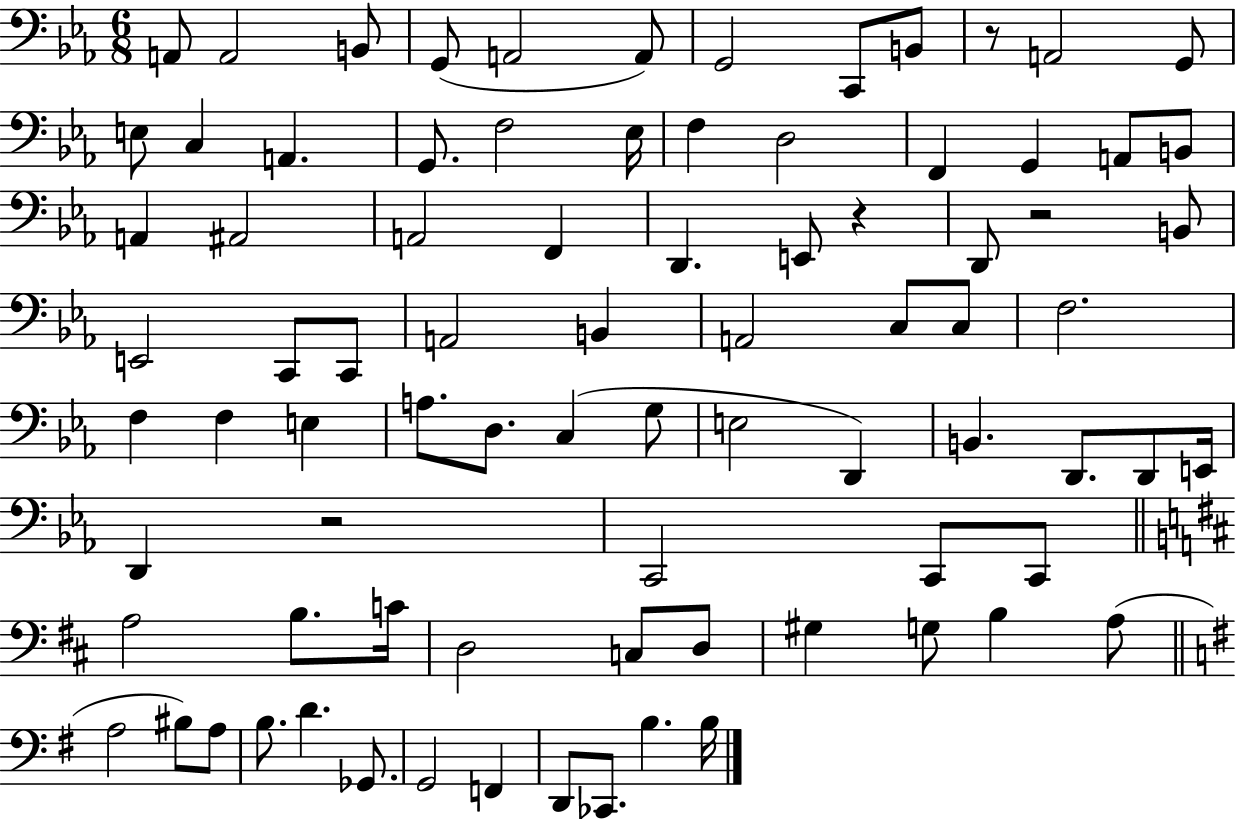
A2/e A2/h B2/e G2/e A2/h A2/e G2/h C2/e B2/e R/e A2/h G2/e E3/e C3/q A2/q. G2/e. F3/h Eb3/s F3/q D3/h F2/q G2/q A2/e B2/e A2/q A#2/h A2/h F2/q D2/q. E2/e R/q D2/e R/h B2/e E2/h C2/e C2/e A2/h B2/q A2/h C3/e C3/e F3/h. F3/q F3/q E3/q A3/e. D3/e. C3/q G3/e E3/h D2/q B2/q. D2/e. D2/e E2/s D2/q R/h C2/h C2/e C2/e A3/h B3/e. C4/s D3/h C3/e D3/e G#3/q G3/e B3/q A3/e A3/h B#3/e A3/e B3/e. D4/q. Gb2/e. G2/h F2/q D2/e Cb2/e. B3/q. B3/s